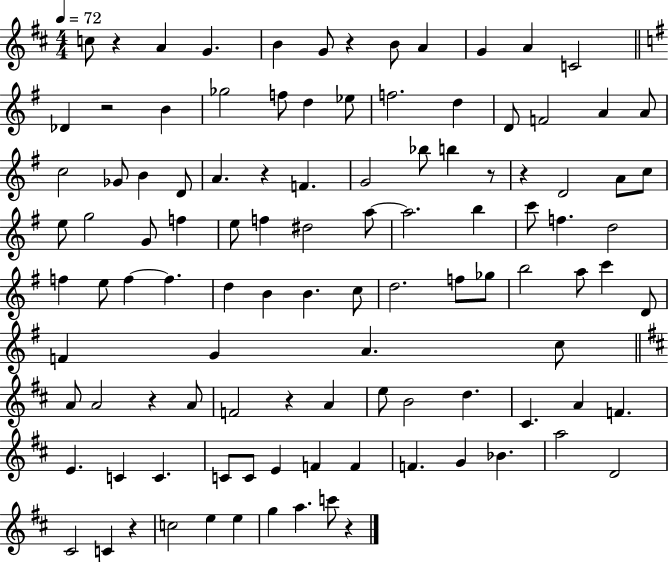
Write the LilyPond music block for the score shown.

{
  \clef treble
  \numericTimeSignature
  \time 4/4
  \key d \major
  \tempo 4 = 72
  c''8 r4 a'4 g'4. | b'4 g'8 r4 b'8 a'4 | g'4 a'4 c'2 | \bar "||" \break \key g \major des'4 r2 b'4 | ges''2 f''8 d''4 ees''8 | f''2. d''4 | d'8 f'2 a'4 a'8 | \break c''2 ges'8 b'4 d'8 | a'4. r4 f'4. | g'2 bes''8 b''4 r8 | r4 d'2 a'8 c''8 | \break e''8 g''2 g'8 f''4 | e''8 f''4 dis''2 a''8~ | a''2. b''4 | c'''8 f''4. d''2 | \break f''4 e''8 f''4~ f''4. | d''4 b'4 b'4. c''8 | d''2. f''8 ges''8 | b''2 a''8 c'''4 d'8 | \break f'4 g'4 a'4. c''8 | \bar "||" \break \key d \major a'8 a'2 r4 a'8 | f'2 r4 a'4 | e''8 b'2 d''4. | cis'4. a'4 f'4. | \break e'4. c'4 c'4. | c'8 c'8 e'4 f'4 f'4 | f'4. g'4 bes'4. | a''2 d'2 | \break cis'2 c'4 r4 | c''2 e''4 e''4 | g''4 a''4. c'''8 r4 | \bar "|."
}